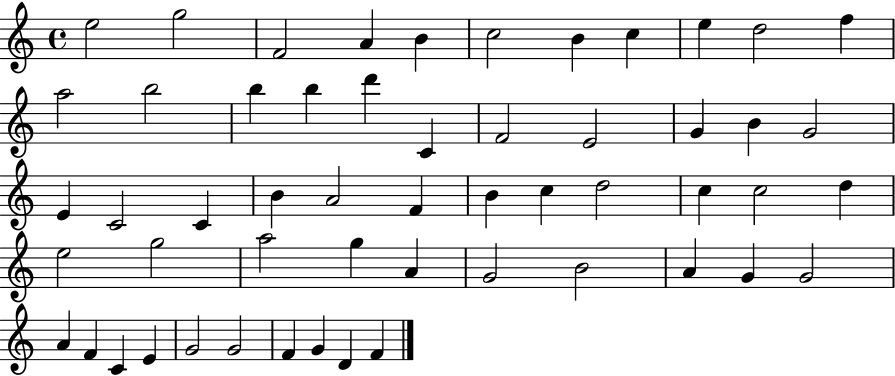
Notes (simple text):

E5/h G5/h F4/h A4/q B4/q C5/h B4/q C5/q E5/q D5/h F5/q A5/h B5/h B5/q B5/q D6/q C4/q F4/h E4/h G4/q B4/q G4/h E4/q C4/h C4/q B4/q A4/h F4/q B4/q C5/q D5/h C5/q C5/h D5/q E5/h G5/h A5/h G5/q A4/q G4/h B4/h A4/q G4/q G4/h A4/q F4/q C4/q E4/q G4/h G4/h F4/q G4/q D4/q F4/q